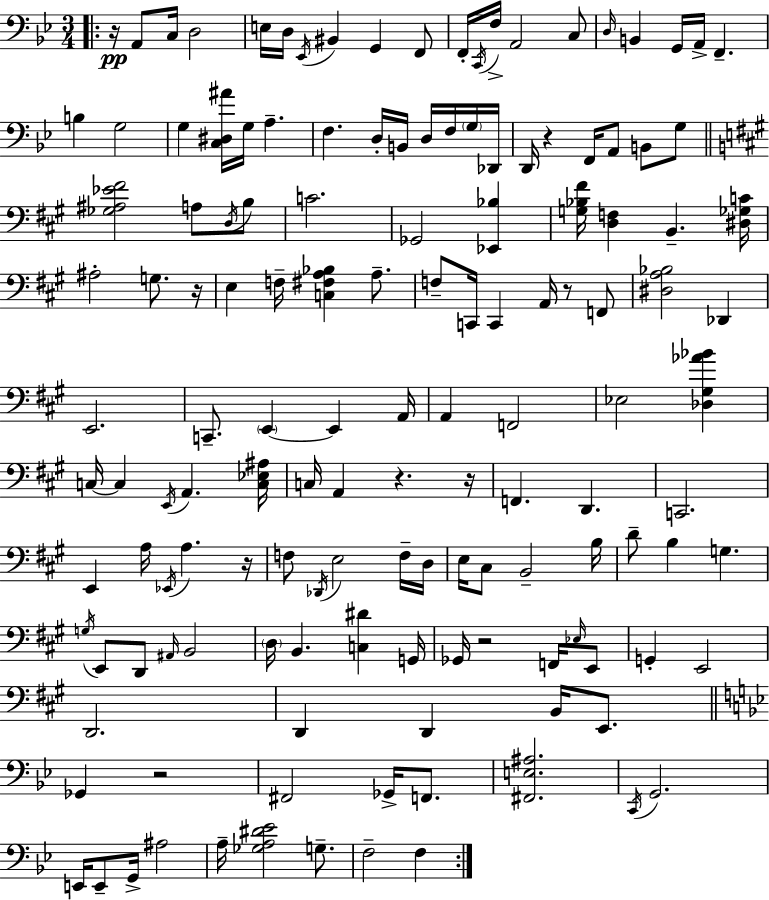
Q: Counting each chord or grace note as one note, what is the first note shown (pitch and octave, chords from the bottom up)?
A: A2